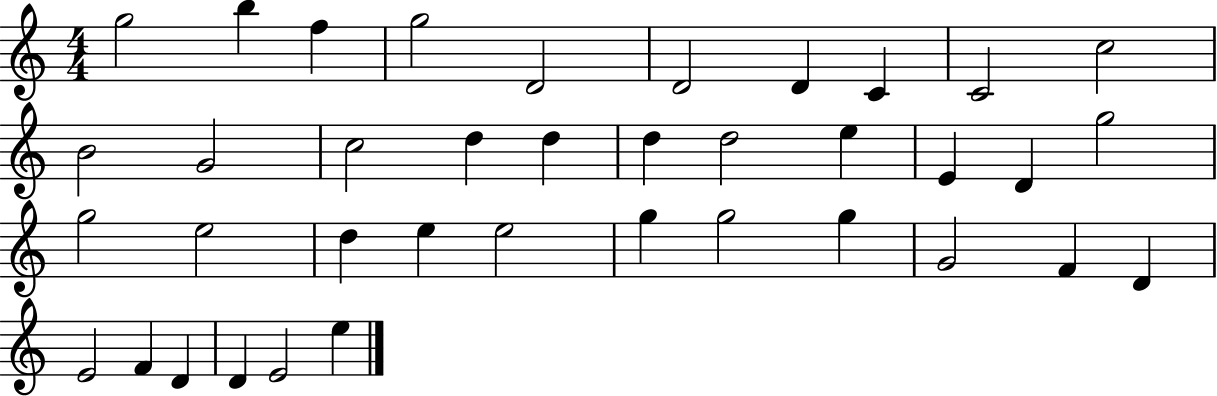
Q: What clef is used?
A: treble